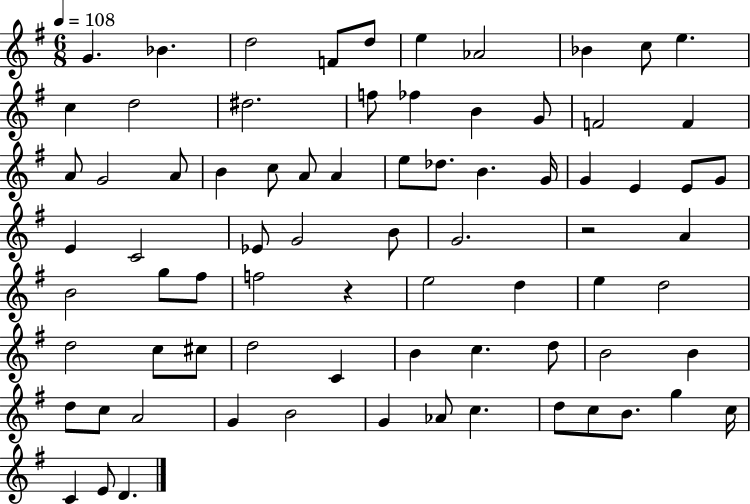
X:1
T:
M:6/8
L:1/8
Q:1/4=108
K:G
G3 _B3 | d4 =F d | e2 _A4 | _B2 c e3 |
c2 d4 | ^d6 | =f _f2 B2 G | =F4 =F2 |
A G4 A | B2 c A A2 | e _d3/2 B3 G/2 | G2 E2 E G |
E2 C4 | _E G4 B | G6 | z4 A2 |
B4 g f | =f4 z2 | e4 d2 | e2 d4 |
d4 c ^c | d4 C2 | B2 c3 d | B4 B2 |
d c A4 | G2 B4 | G2 _A c3 | d c B3/2 g2 c/2 |
C2 E D3 |]